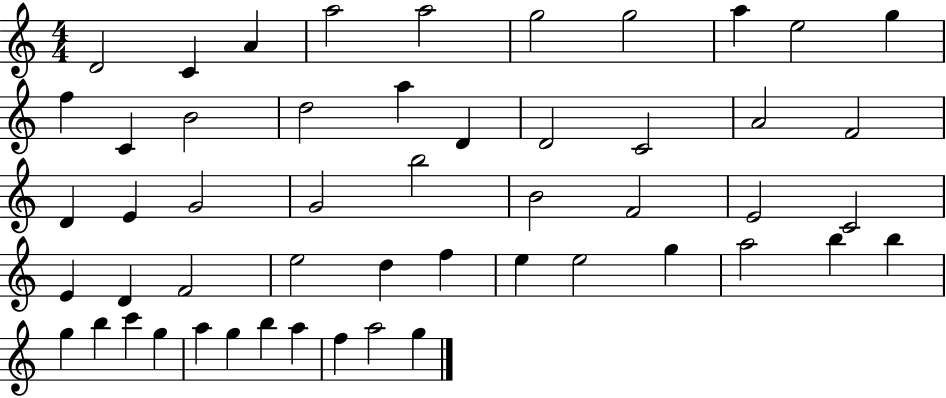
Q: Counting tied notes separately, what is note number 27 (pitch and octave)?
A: F4